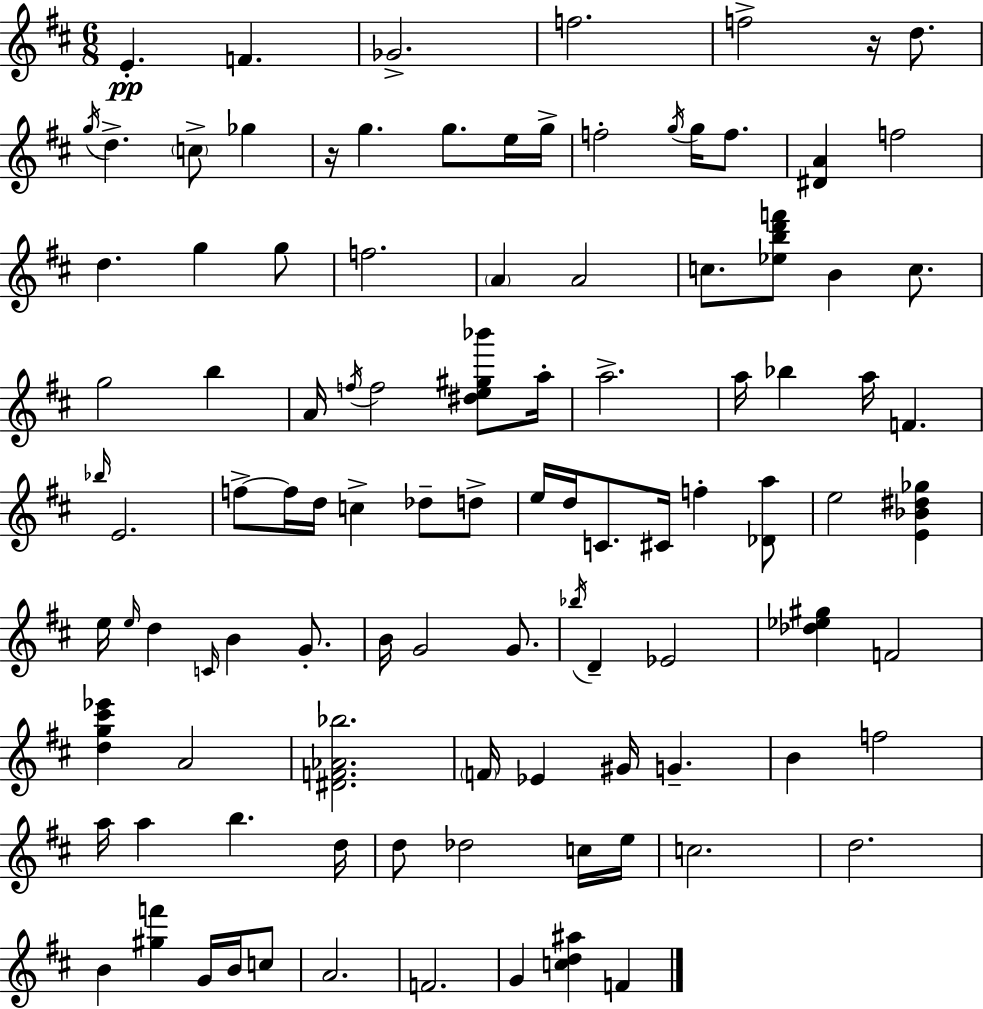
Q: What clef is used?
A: treble